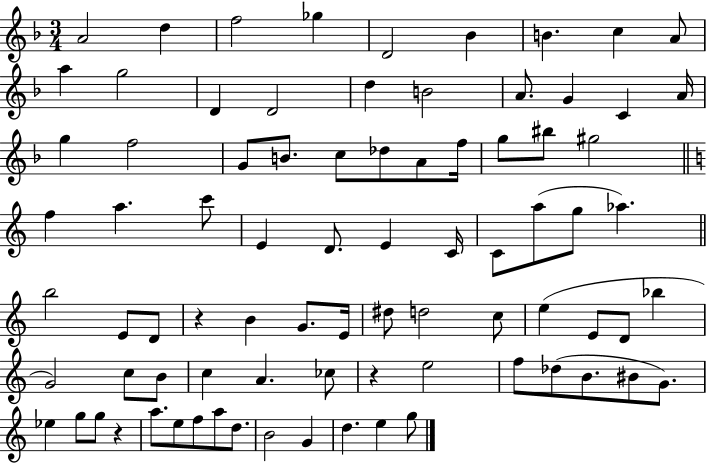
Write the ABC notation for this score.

X:1
T:
M:3/4
L:1/8
K:F
A4 d2 | f4 _g2 | D4 B2 | =B3 c2 A |
a2 g4 | D2 D4 | d2 =B4 | A3/2 G2 C2 A/2 |
g2 f4 | G =B3/2 c _d A f/2 | g ^b ^g4 ||
K:Am
f2 a3 c' | E2 D3/2 E2 C/2 | C (a g _a3) ||
K:Am
b4 E D | z2 B2 G3/2 E/2 | ^d =d4 c | (e2 E D _b2 |
G4) c B | c2 A3 _c | z2 e4 | f (_d B3/2 ^B G3/2) |
_e2 g g z2 | a3/2 e f a d3/2 | B4 G2 | d3 e2 g |]